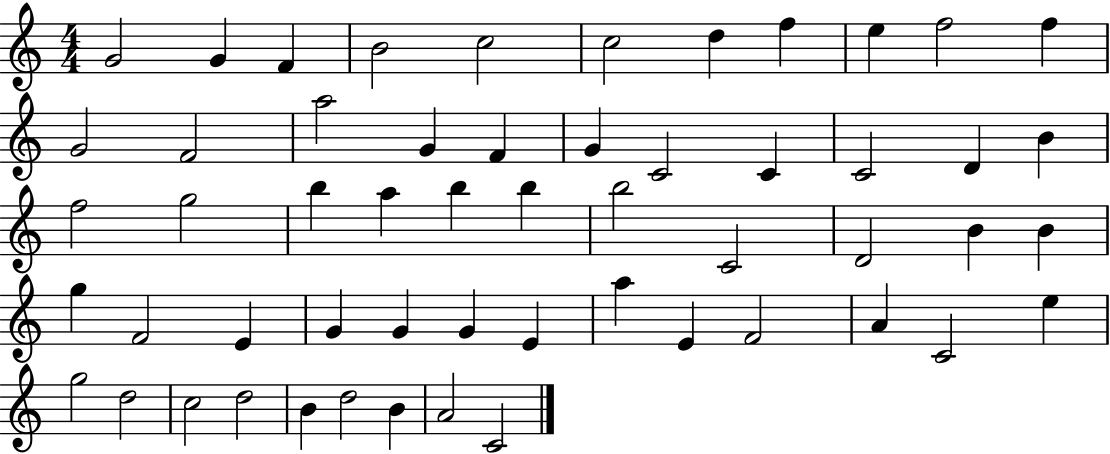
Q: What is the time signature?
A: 4/4